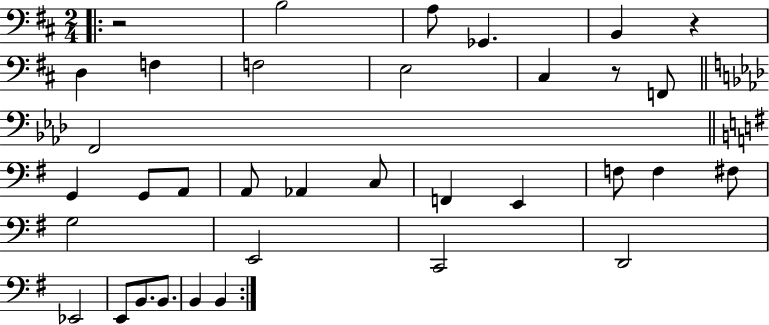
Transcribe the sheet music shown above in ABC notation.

X:1
T:
M:2/4
L:1/8
K:D clef=bass
|: z4 | B,4 | A, _G,,3 | B,,2 z2 |
D,2 =F,2 | =F,4 | E,4 | C,2 z =F,, ||
K:Fm clef=bass
F,,4 ||
K:G clef=bass
G,,2 G,, A,, | A,, _A,,2 C, | =F,,2 E,,2 | =F, =F,2 ^F, |
G,4 | E,,4 | C,,4 | D,,4 |
_E,,4 | E,, B,,3/2 B,,3/2 | B,,2 B,,2 :|